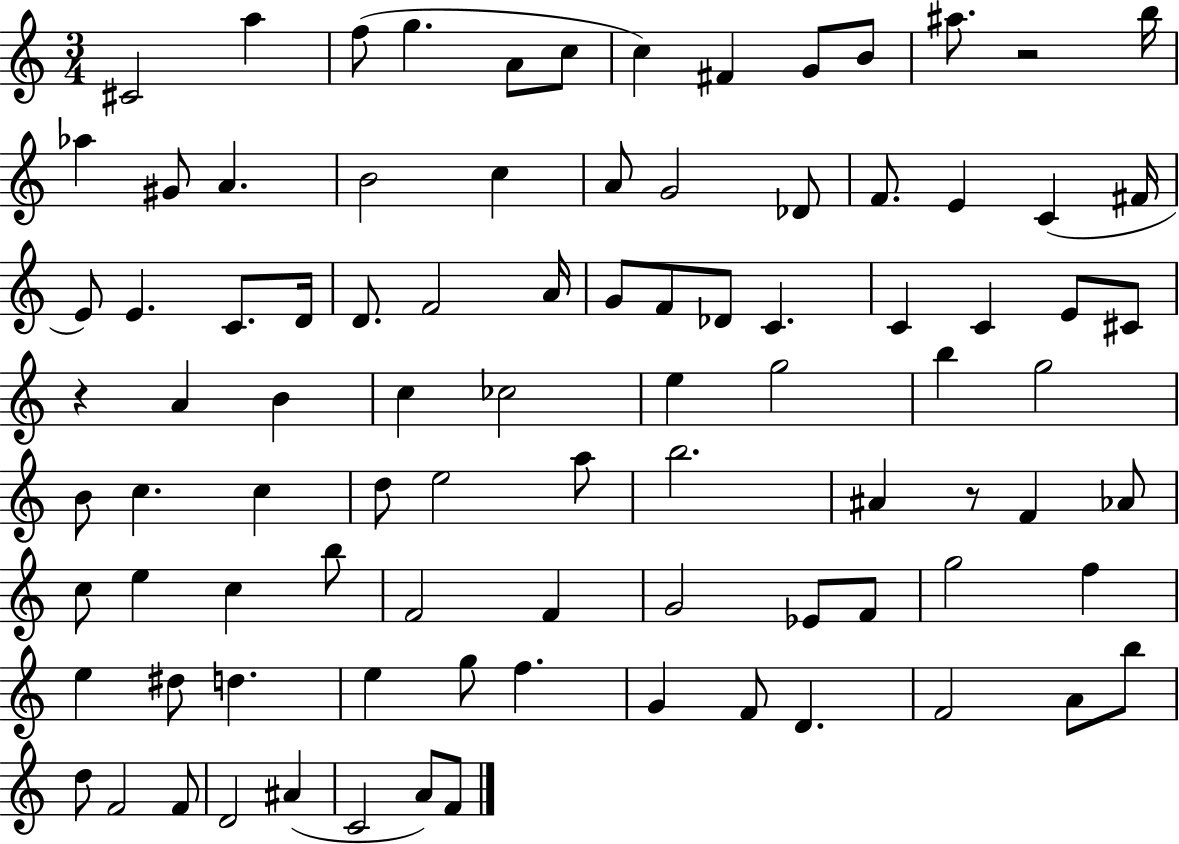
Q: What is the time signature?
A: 3/4